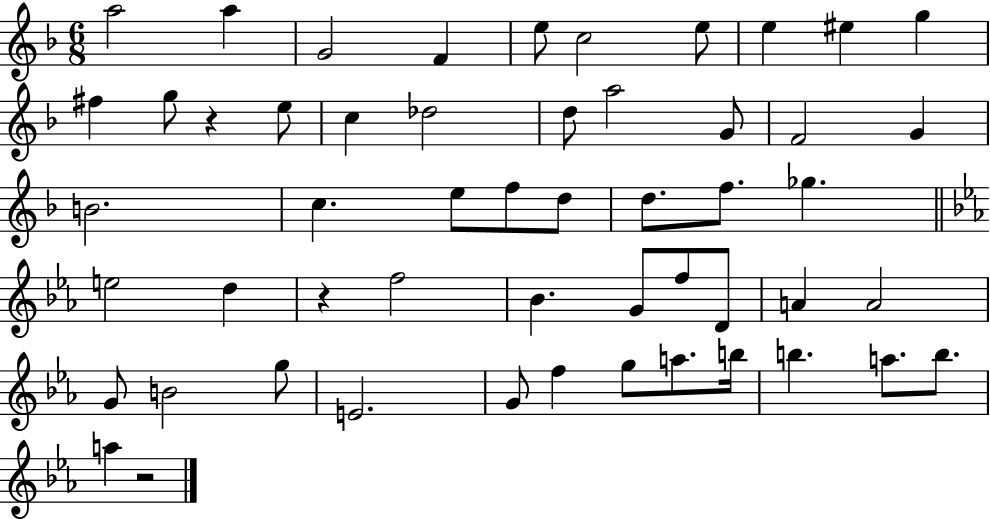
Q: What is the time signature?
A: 6/8